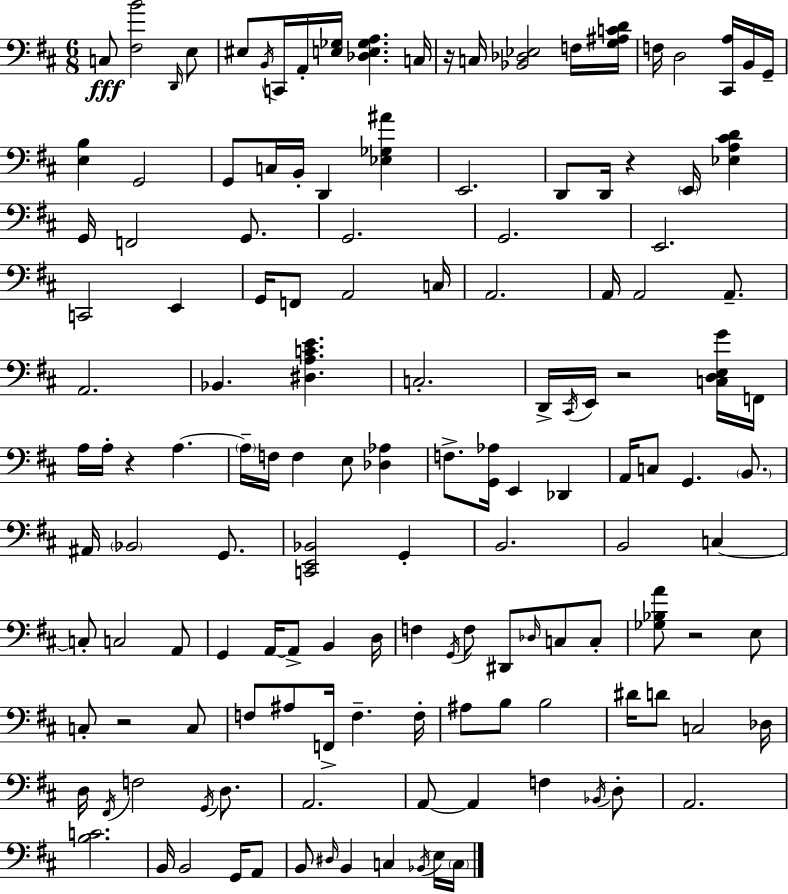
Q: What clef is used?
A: bass